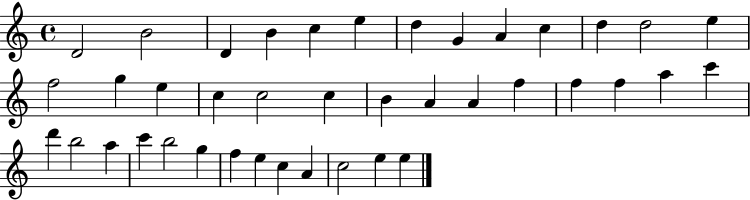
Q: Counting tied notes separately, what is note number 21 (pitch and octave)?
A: A4